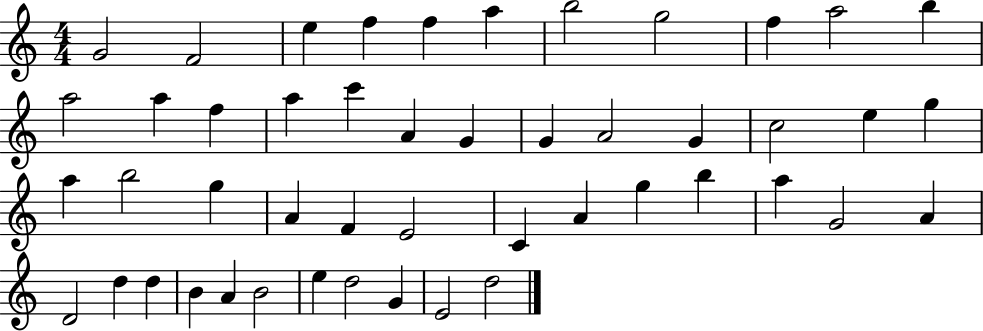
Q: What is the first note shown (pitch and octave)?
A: G4